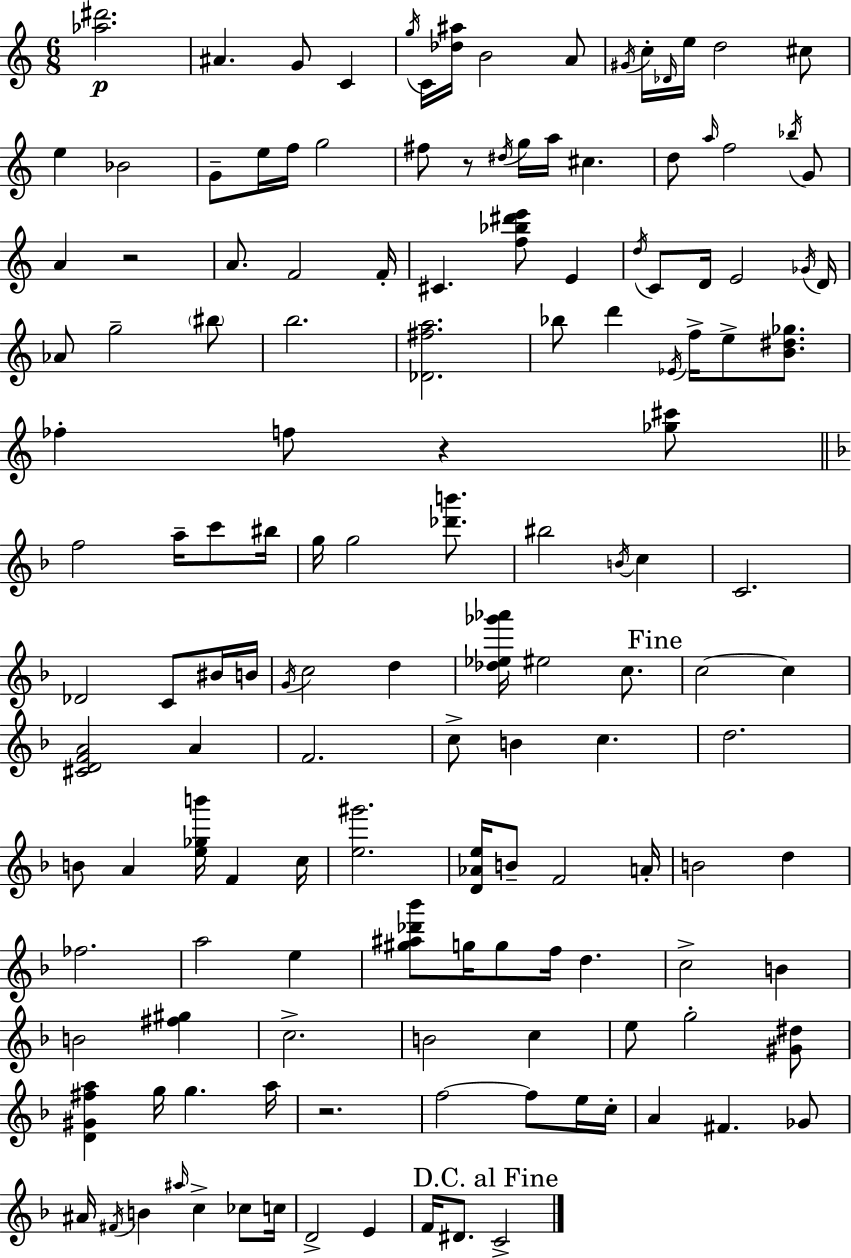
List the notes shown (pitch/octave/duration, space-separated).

[Ab5,D#6]/h. A#4/q. G4/e C4/q {G5/s} C4/s [Db5,A#5]/s B4/h A4/e {G#4/s} C5/s {Db4/s} E5/s D5/h C#5/e E5/q Bb4/h G4/e E5/s F5/s G5/h F#5/e R/e {D#5/s} G5/s A5/s C#5/q. D5/e {A5/s} F5/h {Bb5/s} G4/e A4/q R/h A4/e. F4/h F4/s C#4/q. [F5,Bb5,D#6,E6]/e E4/q {D5/s} C4/e D4/s E4/h {Gb4/s} D4/s Ab4/e G5/h B#5/e B5/h. [Db4,F#5,A5]/h. Bb5/e D6/q {Eb4/s} F5/s E5/e [B4,D#5,Gb5]/e. Fb5/q F5/e R/q [Gb5,C#6]/e F5/h A5/s C6/e B#5/s G5/s G5/h [Db6,B6]/e. B#5/h {B4/s} C5/q C4/h. Db4/h C4/e B#4/s B4/s {G4/s} C5/h D5/q [Db5,Eb5,Gb6,Ab6]/s E#5/h C5/e. C5/h C5/q [C#4,D4,F4,A4]/h A4/q F4/h. C5/e B4/q C5/q. D5/h. B4/e A4/q [E5,Gb5,B6]/s F4/q C5/s [E5,G#6]/h. [D4,Ab4,E5]/s B4/e F4/h A4/s B4/h D5/q Fb5/h. A5/h E5/q [G#5,A#5,Db6,Bb6]/e G5/s G5/e F5/s D5/q. C5/h B4/q B4/h [F#5,G#5]/q C5/h. B4/h C5/q E5/e G5/h [G#4,D#5]/e [D4,G#4,F#5,A5]/q G5/s G5/q. A5/s R/h. F5/h F5/e E5/s C5/s A4/q F#4/q. Gb4/e A#4/s {F#4/s} B4/q {A#5/s} C5/q Cb5/e C5/s D4/h E4/q F4/s D#4/e. C4/h